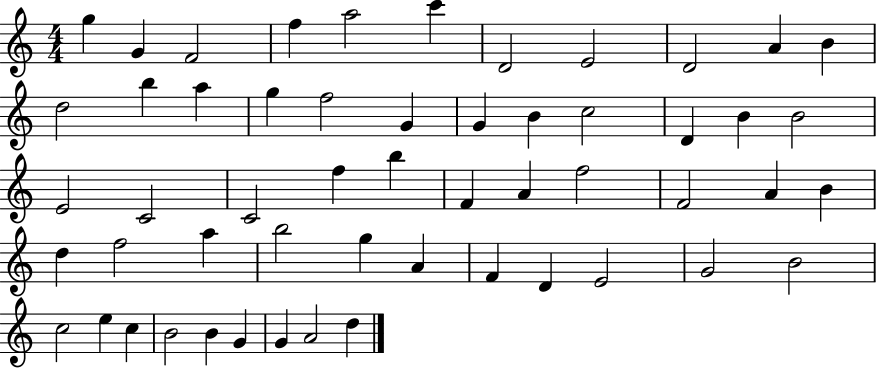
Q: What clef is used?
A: treble